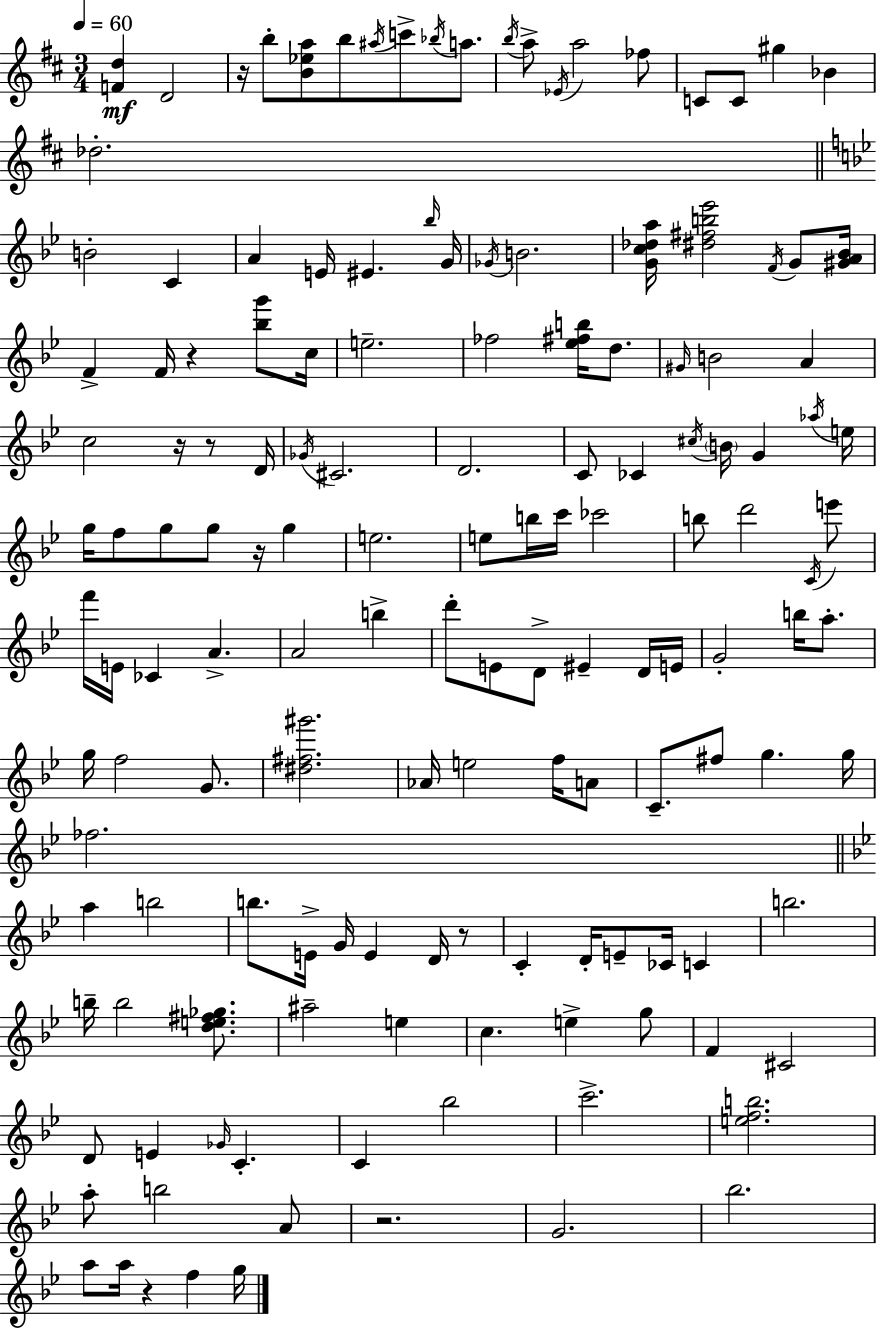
[F4,D5]/q D4/h R/s B5/e [B4,Eb5,A5]/e B5/e {A#5/s} C6/e {Bb5/s} A5/e. {B5/s} A5/e {Eb4/s} A5/h Fb5/e C4/e C4/e G#5/q Bb4/q Db5/h. B4/h C4/q A4/q E4/s E#4/q. {Bb5/s} G4/s {Gb4/s} B4/h. [G4,C5,Db5,A5]/s [D#5,F#5,B5,Eb6]/h {F4/s} G4/e [G#4,A4,Bb4]/s F4/q F4/s R/q [Bb5,G6]/e C5/s E5/h. Fb5/h [Eb5,F#5,B5]/s D5/e. {G#4/s} B4/h A4/q C5/h R/s R/e D4/s {Gb4/s} C#4/h. D4/h. C4/e Cb4/q {C#5/s} B4/s G4/q {Ab5/s} E5/s G5/s F5/e G5/e G5/e R/s G5/q E5/h. E5/e B5/s C6/s Cb6/h B5/e D6/h {C4/s} E6/e F6/s E4/s Cb4/q A4/q. A4/h B5/q D6/e E4/e D4/e E#4/q D4/s E4/s G4/h B5/s A5/e. G5/s F5/h G4/e. [D#5,F#5,G#6]/h. Ab4/s E5/h F5/s A4/e C4/e. F#5/e G5/q. G5/s Fb5/h. A5/q B5/h B5/e. E4/s G4/s E4/q D4/s R/e C4/q D4/s E4/e Cb4/s C4/q B5/h. B5/s B5/h [D5,E5,F#5,Gb5]/e. A#5/h E5/q C5/q. E5/q G5/e F4/q C#4/h D4/e E4/q {Gb4/s} C4/q. C4/q Bb5/h C6/h. [E5,F5,B5]/h. A5/e B5/h A4/e R/h. G4/h. Bb5/h. A5/e A5/s R/q F5/q G5/s